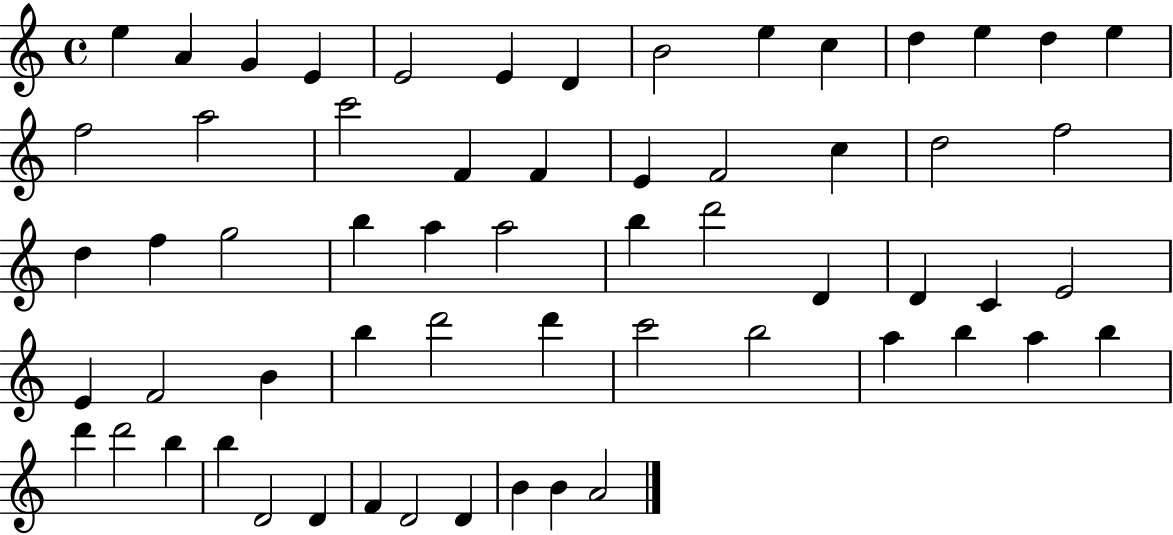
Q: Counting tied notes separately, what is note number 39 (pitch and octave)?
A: B4